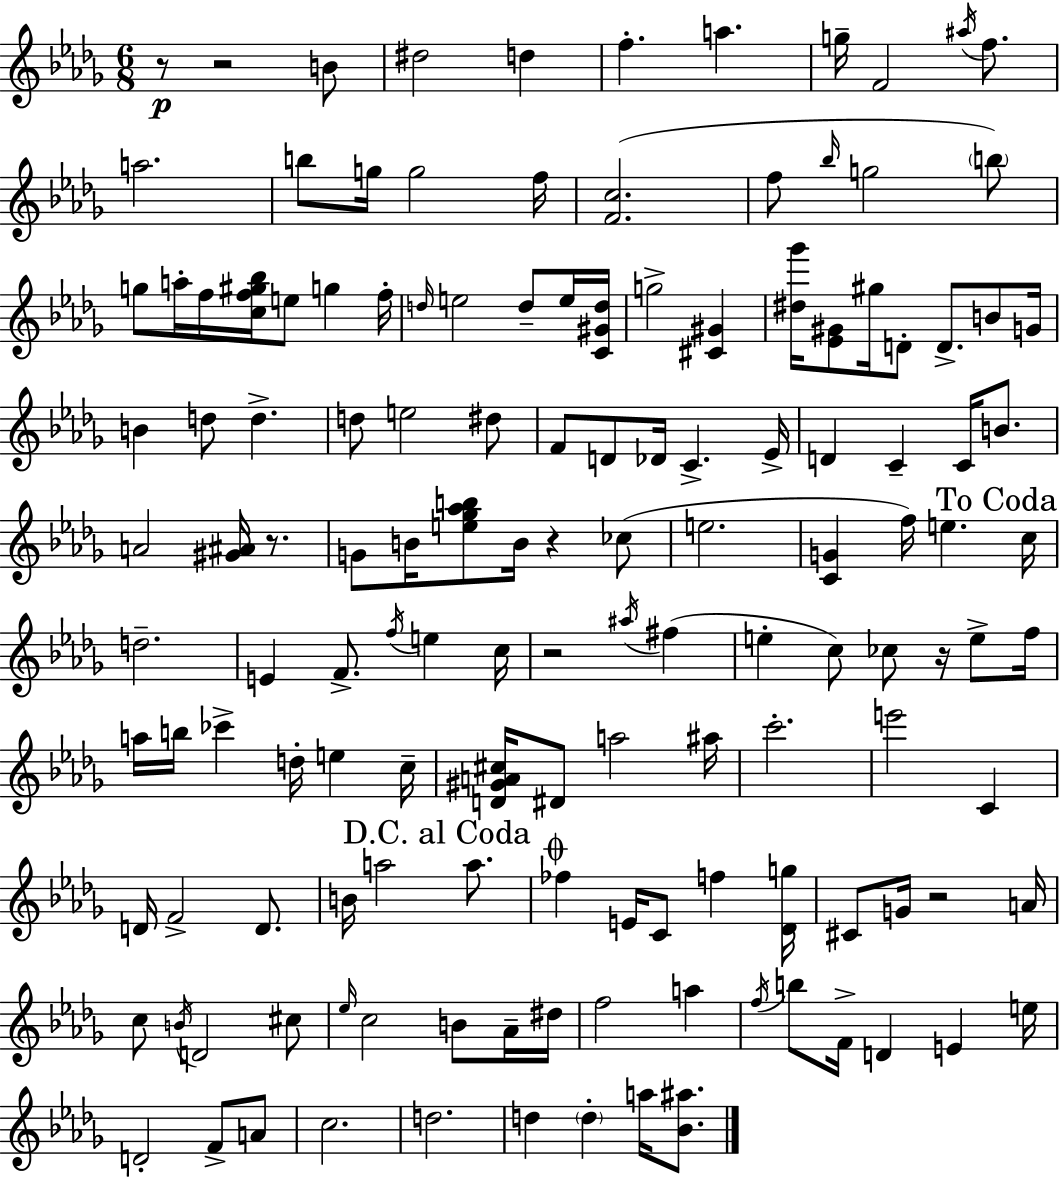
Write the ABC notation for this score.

X:1
T:
M:6/8
L:1/8
K:Bbm
!p!z z4 =B | ^d4 =d2 | .f3 =a3 | !tenuto!=g/2 F4 {/^a/2} f3/2 |
=a6 | =b =g/2 =g4 f/2 | ([Fc]6 | f {b/2} =g4 =b) |
=g .=a/2 f/2 [cf^gb]/2 =e =g2 .f/2 | {=d/2} =e4 !tenuto!=d =e/2 [C^G=d]/2 | !accent!=g4 [^C^G]2 | [^dg']/2 [E^G] ^g/2 .=D !accent!=D3/2 =B =G/2 |
=B2 =d !accent!=d3 | =d =e4 ^d | F =D _D/2 !accent!C3 !accent!E/2 | =D2 !tenuto!C2 C/2 =B3/2 |
=A4 [^G^A]/2 z3/2 | =G =B/2 [=e_ga=b] =B/2 z2 (_c | =e6 | [C=G]2 f/2) =e3 c/2 "^To Coda"|
!tenuto!=d6 | =E2 !accent!F3/2 {/f/2} =e2 c/2 | z4 {/^a/2} (^f2 | .=e2 c) _c z/2 !accent!=e f/2 |
=a/2 =b/2 !accent!_c'2 .=d/2 =e2 !tenuto!=c/2 | [=D^G=A^c]/2 ^D =a4 ^a/2 | .c'6 | =e'4 C2 |
=D/2 !accent!F4 =D3/2 | =B/2 =a4 =a3/2 "^D.C. al Coda"| !coda!_f2 =E/2 C =f2 [D=g]/2 | ^C =G/2 z4 =A/2 |
c {/=B/2} =D4 ^c | {e/2} c4 =B !tenuto!A/2 ^d/2 | f4 =a2 | {/f/2} =b !accent!F/2 =D2 =E2 =e/2 |
.=D4 !accent!F =A | c6 | =d6 | =d2 .=d2 =a/2 [B^a]3/2 |]